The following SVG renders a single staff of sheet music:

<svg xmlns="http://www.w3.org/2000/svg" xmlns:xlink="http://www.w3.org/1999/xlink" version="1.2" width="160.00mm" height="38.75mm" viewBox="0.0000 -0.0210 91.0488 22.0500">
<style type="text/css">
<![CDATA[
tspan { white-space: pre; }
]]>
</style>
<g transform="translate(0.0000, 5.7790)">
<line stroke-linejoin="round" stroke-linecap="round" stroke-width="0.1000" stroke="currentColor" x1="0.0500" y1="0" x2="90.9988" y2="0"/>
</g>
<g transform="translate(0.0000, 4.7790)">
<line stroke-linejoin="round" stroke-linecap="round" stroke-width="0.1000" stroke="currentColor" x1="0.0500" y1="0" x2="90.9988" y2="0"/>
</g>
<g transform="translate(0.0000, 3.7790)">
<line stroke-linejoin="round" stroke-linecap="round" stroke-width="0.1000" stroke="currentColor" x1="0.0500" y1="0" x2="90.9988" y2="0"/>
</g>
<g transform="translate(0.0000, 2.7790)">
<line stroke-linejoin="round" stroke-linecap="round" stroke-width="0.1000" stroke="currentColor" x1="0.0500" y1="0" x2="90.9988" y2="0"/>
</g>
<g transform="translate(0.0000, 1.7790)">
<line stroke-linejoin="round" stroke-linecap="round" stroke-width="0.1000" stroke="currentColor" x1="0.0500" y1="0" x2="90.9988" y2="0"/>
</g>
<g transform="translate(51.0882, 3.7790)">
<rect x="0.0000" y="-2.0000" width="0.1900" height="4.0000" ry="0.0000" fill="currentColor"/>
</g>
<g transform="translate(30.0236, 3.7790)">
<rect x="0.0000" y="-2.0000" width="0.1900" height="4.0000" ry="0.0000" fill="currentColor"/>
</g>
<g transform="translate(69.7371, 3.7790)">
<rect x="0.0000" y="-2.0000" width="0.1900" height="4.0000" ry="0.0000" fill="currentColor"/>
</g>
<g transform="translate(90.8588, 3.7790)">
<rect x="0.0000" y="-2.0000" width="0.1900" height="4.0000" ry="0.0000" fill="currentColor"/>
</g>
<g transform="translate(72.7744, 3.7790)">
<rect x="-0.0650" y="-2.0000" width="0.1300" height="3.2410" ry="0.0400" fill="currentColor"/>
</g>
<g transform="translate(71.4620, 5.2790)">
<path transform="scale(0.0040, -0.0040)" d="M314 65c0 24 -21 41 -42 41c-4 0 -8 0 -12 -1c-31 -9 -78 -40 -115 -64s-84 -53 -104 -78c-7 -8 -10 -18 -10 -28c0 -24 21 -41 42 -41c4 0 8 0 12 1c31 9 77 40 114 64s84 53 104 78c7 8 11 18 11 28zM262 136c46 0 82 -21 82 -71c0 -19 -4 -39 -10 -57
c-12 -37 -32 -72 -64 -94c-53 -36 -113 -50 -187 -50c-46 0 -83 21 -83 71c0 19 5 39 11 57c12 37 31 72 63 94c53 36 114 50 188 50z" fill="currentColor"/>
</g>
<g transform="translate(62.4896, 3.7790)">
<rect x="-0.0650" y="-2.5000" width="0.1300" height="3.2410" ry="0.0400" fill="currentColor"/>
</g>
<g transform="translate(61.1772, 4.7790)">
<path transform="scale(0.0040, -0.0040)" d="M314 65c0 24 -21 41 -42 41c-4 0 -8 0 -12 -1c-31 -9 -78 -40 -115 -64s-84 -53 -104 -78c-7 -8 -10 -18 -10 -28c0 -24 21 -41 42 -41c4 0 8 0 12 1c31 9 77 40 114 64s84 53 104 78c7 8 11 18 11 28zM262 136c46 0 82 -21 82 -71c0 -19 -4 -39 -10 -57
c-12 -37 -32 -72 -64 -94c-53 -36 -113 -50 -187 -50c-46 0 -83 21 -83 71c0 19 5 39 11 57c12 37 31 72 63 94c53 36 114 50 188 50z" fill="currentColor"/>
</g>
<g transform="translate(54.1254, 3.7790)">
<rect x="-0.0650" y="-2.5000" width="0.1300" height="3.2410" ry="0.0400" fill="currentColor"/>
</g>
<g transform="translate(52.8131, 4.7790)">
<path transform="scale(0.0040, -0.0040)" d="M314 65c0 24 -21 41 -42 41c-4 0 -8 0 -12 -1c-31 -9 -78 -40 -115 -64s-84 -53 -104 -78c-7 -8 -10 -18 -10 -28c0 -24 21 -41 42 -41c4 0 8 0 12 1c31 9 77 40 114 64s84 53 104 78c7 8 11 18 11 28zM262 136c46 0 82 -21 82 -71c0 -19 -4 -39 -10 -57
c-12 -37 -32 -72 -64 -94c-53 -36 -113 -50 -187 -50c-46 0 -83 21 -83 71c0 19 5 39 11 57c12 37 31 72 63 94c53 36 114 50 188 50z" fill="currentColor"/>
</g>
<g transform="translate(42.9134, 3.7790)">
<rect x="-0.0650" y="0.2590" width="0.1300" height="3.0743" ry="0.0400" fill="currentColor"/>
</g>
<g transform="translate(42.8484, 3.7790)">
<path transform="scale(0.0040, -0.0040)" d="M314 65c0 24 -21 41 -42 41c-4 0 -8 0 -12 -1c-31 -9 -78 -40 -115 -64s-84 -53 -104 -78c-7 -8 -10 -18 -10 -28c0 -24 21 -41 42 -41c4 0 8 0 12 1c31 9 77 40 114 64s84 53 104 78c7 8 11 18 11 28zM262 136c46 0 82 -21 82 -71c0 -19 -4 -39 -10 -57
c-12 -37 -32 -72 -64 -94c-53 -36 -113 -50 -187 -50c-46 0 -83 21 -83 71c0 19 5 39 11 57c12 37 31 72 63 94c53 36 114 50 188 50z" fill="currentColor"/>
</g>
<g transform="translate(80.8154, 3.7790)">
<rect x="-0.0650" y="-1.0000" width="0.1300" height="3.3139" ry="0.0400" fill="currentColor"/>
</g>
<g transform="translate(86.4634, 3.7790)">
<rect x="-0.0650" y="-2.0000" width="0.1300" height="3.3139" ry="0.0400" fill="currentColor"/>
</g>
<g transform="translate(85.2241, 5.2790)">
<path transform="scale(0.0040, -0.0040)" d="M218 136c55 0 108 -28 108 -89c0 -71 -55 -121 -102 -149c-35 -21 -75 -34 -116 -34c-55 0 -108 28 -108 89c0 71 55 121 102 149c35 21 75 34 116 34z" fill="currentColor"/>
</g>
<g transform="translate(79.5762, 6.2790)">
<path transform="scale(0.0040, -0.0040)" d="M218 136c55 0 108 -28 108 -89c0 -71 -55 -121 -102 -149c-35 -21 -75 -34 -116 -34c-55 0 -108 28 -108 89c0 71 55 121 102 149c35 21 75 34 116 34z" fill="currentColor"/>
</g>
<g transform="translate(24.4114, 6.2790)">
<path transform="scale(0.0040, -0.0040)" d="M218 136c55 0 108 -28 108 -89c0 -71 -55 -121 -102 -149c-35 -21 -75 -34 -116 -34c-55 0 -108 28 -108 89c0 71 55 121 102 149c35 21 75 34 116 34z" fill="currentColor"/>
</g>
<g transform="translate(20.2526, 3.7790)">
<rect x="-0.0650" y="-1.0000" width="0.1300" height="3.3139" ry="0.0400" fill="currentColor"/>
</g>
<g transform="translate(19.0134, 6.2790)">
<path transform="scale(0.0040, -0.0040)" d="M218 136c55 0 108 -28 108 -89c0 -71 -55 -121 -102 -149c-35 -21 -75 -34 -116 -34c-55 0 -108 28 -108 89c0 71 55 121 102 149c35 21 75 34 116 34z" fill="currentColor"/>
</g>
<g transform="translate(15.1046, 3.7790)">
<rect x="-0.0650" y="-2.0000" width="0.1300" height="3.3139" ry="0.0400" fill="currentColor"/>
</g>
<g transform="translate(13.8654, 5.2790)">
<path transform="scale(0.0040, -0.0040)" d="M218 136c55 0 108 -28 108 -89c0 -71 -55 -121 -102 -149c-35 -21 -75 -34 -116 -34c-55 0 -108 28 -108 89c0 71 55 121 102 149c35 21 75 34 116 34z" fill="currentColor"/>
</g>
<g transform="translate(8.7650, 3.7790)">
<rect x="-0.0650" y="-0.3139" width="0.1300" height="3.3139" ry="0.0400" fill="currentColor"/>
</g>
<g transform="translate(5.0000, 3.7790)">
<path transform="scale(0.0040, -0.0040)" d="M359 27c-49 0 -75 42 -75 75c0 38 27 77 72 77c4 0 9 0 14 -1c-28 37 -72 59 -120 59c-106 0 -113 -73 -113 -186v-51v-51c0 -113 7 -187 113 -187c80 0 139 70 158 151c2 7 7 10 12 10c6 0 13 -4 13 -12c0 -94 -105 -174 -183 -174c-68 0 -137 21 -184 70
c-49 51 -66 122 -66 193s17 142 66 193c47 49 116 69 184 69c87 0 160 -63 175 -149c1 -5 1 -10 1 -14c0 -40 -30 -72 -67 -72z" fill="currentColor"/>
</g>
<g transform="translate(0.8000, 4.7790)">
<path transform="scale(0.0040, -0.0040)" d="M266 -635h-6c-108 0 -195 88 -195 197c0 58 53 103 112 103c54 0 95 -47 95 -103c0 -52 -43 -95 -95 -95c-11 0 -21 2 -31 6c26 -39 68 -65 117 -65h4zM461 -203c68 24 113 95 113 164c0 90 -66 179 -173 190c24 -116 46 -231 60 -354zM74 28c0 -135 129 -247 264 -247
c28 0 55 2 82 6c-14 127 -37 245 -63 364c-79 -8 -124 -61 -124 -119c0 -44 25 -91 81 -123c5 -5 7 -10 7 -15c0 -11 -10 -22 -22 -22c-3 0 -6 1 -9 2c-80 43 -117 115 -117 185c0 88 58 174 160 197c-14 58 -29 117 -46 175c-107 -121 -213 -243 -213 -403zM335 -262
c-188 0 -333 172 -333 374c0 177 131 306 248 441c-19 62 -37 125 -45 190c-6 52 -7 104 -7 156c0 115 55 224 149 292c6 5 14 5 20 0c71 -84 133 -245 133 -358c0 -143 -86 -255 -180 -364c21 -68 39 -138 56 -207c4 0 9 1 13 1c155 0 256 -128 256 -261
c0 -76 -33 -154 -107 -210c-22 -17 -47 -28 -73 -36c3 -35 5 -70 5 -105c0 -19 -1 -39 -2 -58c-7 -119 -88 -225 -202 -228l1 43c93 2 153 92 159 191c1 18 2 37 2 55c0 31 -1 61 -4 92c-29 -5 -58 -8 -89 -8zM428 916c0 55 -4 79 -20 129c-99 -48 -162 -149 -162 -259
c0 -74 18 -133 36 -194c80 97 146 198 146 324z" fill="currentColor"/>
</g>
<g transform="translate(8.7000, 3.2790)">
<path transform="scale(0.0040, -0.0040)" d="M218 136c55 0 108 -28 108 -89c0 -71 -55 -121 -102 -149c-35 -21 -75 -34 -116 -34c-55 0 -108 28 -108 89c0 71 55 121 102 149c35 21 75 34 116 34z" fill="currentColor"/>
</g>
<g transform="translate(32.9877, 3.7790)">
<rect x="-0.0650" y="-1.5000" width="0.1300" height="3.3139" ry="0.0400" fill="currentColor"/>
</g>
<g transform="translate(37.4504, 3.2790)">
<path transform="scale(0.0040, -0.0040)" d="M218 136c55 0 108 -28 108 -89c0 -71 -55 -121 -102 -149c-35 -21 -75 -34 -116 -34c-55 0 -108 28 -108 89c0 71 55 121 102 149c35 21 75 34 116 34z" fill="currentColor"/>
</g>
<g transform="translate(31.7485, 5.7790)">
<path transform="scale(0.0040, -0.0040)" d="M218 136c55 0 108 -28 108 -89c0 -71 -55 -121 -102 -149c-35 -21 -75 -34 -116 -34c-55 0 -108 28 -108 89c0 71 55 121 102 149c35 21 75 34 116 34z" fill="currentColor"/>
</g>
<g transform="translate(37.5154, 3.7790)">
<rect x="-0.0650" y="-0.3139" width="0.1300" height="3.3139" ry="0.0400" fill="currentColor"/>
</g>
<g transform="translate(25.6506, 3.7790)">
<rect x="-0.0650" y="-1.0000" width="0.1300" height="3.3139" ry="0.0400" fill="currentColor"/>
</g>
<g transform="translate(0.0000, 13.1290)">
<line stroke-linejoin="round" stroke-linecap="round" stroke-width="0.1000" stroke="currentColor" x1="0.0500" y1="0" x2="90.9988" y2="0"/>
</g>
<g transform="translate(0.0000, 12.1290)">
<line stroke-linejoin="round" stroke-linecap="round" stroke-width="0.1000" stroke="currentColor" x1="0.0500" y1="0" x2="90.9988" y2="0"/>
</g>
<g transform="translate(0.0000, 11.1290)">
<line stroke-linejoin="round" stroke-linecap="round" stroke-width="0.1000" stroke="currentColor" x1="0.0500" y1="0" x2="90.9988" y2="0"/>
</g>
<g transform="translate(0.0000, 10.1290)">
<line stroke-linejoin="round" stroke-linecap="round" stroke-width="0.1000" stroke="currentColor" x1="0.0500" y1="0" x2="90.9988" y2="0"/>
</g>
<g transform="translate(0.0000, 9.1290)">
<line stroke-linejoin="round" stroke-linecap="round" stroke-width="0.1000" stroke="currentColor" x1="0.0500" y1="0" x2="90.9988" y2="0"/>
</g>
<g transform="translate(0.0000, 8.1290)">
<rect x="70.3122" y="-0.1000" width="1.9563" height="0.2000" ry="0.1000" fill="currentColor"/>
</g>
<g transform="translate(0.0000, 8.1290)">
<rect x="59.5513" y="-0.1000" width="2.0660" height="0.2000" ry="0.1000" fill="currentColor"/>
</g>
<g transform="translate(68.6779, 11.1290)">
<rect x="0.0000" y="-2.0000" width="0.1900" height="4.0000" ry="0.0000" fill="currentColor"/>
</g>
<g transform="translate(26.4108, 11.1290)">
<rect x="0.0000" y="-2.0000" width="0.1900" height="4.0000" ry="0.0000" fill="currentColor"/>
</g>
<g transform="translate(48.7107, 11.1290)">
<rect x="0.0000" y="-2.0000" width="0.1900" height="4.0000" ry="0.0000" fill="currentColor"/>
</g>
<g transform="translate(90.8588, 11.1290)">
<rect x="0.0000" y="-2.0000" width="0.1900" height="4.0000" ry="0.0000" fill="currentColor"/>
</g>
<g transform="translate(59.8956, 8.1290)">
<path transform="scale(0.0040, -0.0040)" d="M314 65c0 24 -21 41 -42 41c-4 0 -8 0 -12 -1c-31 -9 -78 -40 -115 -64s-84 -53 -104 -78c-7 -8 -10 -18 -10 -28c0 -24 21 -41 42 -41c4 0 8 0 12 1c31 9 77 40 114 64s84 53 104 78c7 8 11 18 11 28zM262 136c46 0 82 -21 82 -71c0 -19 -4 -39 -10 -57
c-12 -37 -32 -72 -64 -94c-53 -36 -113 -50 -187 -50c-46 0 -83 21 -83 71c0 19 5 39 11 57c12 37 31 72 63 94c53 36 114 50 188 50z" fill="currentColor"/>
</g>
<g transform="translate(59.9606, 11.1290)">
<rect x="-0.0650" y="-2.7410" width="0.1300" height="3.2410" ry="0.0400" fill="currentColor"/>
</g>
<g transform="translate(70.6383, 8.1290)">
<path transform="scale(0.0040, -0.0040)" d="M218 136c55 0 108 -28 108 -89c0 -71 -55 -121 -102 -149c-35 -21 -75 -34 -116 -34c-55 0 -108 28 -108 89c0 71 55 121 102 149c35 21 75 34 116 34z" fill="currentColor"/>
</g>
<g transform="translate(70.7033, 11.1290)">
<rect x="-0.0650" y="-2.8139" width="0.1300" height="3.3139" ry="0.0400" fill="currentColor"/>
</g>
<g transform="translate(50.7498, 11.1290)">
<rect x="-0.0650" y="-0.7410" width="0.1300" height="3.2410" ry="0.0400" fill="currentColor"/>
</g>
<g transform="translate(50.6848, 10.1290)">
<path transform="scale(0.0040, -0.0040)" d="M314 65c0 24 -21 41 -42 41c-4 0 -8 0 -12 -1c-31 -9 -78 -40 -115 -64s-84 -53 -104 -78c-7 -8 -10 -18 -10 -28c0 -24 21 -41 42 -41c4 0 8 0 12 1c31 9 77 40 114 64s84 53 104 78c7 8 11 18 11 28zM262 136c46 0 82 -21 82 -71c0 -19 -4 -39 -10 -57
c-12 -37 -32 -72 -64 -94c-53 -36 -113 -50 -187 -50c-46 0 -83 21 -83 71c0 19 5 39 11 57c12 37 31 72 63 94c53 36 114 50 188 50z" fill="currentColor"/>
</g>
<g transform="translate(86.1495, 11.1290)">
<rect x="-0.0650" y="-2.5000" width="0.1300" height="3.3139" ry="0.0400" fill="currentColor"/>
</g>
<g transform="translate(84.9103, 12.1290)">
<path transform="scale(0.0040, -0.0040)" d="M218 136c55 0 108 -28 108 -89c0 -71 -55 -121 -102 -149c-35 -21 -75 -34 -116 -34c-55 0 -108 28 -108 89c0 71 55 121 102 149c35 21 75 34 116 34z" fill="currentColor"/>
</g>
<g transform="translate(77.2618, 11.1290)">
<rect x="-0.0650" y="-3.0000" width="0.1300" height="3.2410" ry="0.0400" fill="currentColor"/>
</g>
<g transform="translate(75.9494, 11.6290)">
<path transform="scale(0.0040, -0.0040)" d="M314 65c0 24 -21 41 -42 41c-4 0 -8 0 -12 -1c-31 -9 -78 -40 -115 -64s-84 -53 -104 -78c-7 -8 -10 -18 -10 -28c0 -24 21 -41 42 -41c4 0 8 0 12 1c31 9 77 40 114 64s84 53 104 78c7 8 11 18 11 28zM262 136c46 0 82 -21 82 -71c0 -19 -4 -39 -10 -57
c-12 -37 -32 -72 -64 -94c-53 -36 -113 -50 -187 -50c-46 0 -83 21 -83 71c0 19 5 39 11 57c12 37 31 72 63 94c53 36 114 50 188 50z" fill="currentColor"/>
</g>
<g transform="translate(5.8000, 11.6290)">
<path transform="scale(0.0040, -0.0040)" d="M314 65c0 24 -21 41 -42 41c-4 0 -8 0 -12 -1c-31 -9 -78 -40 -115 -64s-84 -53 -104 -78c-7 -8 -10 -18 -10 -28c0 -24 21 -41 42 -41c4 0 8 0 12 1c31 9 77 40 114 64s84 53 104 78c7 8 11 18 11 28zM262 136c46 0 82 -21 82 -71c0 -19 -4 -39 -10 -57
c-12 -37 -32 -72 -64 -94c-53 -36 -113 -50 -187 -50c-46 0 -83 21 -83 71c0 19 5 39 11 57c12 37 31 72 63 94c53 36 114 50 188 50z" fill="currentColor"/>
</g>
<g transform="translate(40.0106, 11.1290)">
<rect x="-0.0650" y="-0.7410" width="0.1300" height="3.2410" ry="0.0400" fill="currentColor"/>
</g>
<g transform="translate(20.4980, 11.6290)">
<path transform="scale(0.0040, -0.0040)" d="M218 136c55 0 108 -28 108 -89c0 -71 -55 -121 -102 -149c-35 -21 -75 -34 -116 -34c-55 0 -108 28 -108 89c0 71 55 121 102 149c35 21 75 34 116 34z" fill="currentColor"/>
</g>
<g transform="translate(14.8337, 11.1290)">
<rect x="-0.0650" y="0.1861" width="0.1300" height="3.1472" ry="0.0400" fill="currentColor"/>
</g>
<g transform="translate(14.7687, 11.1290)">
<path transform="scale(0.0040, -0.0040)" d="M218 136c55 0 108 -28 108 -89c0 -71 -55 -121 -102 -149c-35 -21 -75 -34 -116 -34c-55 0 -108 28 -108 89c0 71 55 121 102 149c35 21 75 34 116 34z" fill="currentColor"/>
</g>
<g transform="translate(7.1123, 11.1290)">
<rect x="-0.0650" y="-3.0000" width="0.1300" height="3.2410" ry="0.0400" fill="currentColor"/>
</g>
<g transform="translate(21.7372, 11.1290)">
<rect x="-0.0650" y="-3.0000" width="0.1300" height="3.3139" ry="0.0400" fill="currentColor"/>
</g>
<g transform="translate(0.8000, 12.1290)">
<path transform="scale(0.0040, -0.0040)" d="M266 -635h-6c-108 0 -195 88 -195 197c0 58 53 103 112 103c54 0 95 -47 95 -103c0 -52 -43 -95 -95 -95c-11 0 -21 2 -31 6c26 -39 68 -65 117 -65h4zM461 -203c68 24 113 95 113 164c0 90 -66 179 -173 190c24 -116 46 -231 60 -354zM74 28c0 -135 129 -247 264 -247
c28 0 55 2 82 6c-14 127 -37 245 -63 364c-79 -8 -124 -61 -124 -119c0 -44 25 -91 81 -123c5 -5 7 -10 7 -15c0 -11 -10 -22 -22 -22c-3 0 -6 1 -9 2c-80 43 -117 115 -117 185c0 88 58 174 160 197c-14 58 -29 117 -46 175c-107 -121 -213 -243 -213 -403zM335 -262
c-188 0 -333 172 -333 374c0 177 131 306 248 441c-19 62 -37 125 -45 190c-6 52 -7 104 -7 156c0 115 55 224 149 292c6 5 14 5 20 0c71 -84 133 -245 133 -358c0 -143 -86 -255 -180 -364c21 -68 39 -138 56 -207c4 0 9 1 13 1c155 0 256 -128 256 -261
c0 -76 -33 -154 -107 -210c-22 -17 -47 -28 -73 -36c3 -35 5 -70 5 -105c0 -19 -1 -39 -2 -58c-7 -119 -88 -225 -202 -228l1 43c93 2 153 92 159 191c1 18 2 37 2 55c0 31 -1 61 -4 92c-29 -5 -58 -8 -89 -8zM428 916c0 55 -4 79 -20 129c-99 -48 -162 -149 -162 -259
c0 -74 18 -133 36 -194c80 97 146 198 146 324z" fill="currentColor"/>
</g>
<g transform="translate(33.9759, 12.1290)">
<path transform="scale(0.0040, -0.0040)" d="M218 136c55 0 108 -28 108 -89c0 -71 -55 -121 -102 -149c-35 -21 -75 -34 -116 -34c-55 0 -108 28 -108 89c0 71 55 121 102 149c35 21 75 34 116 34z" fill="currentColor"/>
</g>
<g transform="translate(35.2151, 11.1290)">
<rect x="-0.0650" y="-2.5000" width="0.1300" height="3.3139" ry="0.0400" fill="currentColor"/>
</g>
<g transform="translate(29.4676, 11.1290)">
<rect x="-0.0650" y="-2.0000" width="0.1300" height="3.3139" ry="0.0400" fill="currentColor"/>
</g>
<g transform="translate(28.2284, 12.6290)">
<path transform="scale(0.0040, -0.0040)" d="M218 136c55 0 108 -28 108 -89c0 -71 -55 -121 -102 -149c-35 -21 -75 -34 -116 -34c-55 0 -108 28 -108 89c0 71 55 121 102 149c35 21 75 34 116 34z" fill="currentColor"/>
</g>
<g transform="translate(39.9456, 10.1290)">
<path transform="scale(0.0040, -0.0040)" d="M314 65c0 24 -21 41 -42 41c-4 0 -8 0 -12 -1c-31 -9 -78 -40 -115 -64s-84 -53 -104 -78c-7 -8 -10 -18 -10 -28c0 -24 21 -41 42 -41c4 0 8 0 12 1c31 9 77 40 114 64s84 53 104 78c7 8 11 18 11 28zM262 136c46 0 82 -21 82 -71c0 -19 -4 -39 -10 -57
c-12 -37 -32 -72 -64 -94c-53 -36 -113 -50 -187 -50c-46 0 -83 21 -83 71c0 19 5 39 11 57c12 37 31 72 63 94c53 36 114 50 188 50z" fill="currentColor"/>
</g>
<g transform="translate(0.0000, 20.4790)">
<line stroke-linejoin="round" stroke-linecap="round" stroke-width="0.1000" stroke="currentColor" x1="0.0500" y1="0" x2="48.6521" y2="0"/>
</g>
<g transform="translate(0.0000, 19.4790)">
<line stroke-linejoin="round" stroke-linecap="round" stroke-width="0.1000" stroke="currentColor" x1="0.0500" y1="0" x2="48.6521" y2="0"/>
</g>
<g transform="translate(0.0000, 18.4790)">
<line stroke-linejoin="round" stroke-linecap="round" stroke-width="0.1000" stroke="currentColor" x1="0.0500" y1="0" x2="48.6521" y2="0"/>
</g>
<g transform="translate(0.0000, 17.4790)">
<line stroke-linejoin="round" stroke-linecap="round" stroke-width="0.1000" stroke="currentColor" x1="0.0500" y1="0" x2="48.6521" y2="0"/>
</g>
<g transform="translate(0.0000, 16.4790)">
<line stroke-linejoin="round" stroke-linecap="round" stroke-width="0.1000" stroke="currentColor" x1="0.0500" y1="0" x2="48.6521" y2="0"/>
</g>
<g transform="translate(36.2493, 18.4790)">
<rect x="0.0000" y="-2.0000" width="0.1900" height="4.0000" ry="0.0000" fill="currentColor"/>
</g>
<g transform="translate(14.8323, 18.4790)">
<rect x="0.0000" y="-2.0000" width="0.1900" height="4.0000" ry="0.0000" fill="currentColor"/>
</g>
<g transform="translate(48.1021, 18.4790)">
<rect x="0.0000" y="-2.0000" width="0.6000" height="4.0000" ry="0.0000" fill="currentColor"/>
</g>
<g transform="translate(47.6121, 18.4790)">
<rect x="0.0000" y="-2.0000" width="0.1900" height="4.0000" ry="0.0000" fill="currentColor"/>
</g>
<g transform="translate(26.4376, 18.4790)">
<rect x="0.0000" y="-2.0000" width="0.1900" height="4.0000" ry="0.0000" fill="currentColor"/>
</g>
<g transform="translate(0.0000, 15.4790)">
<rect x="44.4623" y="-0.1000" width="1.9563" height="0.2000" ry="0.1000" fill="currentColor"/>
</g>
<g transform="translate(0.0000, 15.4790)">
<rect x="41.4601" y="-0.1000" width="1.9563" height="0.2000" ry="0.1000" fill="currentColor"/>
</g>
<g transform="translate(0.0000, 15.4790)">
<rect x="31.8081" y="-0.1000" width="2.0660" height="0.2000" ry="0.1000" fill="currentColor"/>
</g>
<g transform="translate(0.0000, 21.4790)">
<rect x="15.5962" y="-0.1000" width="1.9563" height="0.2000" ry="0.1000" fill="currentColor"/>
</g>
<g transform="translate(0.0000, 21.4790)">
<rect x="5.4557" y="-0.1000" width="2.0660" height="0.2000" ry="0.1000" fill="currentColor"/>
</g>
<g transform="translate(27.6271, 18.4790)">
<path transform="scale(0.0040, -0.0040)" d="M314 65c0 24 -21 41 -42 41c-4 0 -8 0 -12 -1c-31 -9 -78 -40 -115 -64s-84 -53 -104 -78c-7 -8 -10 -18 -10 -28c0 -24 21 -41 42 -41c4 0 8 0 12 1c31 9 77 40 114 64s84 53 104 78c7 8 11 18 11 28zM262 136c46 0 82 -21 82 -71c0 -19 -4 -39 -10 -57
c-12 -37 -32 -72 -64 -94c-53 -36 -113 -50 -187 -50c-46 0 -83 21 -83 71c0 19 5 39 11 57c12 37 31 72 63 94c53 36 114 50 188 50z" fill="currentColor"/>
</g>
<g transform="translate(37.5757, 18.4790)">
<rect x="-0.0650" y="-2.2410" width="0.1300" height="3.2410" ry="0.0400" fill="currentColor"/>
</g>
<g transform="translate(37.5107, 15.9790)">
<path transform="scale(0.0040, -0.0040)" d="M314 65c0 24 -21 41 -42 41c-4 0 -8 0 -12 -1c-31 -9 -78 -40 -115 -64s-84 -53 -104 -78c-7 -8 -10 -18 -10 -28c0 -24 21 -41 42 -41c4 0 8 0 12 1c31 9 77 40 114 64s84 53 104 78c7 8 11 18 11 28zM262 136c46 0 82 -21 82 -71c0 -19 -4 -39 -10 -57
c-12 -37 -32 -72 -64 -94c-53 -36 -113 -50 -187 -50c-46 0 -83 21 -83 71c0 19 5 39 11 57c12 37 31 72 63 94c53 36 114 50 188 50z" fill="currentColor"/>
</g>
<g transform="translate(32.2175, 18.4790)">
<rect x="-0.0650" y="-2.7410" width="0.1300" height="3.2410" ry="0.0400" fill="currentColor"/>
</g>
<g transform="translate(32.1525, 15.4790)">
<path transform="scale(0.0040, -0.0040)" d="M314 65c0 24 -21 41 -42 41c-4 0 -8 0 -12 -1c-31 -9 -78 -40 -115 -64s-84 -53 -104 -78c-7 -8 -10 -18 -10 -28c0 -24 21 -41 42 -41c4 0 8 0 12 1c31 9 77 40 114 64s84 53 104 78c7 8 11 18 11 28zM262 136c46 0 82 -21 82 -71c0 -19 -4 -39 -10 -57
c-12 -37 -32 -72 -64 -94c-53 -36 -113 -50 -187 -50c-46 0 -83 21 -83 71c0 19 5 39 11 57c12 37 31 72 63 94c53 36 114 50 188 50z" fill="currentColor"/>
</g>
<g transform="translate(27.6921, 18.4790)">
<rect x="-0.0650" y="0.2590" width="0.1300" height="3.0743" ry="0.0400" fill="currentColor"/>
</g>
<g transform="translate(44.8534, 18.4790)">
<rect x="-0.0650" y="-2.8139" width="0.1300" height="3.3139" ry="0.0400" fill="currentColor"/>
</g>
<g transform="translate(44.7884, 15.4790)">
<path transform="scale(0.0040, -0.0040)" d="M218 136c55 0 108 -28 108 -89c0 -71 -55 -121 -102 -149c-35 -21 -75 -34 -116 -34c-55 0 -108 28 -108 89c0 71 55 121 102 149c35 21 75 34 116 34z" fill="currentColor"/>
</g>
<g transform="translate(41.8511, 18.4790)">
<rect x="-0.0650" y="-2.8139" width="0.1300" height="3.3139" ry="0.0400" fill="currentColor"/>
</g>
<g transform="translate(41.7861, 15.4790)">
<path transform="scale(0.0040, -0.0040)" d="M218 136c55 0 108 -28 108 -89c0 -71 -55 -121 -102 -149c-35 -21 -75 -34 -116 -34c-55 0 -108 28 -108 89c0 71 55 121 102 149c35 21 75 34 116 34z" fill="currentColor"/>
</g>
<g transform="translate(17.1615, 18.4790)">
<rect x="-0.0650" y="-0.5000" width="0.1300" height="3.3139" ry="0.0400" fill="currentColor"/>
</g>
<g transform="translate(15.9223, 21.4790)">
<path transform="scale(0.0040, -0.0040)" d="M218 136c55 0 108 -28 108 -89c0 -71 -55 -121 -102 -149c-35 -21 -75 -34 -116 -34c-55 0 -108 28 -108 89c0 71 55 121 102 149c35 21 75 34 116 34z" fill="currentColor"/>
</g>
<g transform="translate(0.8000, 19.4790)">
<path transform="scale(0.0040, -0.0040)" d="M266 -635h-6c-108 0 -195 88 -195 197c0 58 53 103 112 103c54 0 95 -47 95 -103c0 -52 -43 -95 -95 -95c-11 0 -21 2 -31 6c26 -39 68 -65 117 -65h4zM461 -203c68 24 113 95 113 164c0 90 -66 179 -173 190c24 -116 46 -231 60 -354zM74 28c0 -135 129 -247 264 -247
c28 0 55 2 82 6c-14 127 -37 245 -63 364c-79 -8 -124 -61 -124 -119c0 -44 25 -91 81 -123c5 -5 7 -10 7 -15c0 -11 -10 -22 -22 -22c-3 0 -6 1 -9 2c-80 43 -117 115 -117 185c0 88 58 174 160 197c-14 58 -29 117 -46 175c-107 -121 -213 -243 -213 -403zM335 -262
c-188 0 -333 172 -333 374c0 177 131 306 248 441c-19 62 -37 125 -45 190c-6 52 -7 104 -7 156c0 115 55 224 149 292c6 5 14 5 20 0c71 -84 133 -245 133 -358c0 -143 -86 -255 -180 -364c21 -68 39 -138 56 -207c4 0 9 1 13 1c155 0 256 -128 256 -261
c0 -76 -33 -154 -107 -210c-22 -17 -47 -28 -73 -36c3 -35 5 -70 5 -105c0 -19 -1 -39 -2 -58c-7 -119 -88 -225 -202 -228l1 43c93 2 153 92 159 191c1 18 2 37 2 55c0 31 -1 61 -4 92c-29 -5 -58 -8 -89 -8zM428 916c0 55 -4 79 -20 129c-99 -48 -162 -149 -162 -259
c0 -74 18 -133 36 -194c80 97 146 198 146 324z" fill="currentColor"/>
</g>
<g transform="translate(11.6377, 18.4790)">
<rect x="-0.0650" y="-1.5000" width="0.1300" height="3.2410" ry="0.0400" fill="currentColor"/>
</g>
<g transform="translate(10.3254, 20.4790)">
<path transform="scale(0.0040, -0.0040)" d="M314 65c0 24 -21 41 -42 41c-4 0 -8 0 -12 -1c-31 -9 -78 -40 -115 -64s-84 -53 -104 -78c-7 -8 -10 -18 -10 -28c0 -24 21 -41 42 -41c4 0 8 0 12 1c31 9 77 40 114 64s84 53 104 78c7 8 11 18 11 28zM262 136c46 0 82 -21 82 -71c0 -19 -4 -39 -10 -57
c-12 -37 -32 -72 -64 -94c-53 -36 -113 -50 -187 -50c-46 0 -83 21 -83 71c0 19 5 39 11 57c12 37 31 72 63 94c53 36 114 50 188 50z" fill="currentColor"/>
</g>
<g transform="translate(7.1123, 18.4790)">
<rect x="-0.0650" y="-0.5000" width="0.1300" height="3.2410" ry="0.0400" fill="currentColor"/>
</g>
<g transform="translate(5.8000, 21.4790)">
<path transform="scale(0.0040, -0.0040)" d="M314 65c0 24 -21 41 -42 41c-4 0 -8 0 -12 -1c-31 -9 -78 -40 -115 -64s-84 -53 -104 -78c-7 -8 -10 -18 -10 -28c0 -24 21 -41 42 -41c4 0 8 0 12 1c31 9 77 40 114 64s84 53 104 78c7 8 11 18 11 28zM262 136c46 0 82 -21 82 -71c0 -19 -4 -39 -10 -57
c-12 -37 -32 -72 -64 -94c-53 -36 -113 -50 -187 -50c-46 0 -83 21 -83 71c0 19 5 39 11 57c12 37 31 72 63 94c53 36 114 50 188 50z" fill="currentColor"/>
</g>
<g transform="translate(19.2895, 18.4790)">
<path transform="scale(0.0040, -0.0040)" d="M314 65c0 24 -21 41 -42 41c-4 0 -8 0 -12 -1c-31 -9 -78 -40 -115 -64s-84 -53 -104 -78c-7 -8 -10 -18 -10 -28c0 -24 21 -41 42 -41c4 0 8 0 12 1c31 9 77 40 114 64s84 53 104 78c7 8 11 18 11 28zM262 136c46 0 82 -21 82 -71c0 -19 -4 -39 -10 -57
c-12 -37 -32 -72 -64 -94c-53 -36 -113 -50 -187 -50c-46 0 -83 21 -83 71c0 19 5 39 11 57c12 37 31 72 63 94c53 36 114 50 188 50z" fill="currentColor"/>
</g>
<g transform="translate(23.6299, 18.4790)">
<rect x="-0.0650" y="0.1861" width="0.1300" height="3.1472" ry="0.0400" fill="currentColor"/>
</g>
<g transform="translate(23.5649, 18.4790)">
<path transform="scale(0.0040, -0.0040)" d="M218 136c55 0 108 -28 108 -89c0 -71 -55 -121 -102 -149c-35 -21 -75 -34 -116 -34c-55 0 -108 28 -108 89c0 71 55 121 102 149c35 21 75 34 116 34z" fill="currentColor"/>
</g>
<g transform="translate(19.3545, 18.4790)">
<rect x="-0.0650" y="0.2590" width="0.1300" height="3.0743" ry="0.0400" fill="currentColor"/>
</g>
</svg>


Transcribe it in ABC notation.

X:1
T:
M:C
L:1/8
K:C
c2 F2 D2 D2 | E2 c2 B4 | G4 G4 | F4 D2 F2 |
A4 B2 A2 | F2 G2 d4 | d4 a4 | a2 A4 G2 |
C4 E4 | C2 B4 B2 | B4 a4 | g4 a2 a2 |]